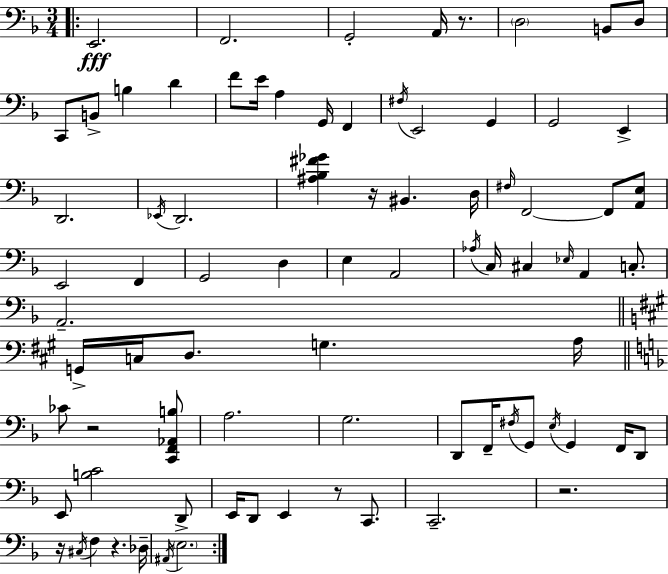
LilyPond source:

{
  \clef bass
  \numericTimeSignature
  \time 3/4
  \key f \major
  \repeat volta 2 { \bar ".|:" e,2.\fff | f,2. | g,2-. a,16 r8. | \parenthesize d2 b,8 d8 | \break c,8 b,8-> b4 d'4 | f'8 e'16 a4 g,16 f,4 | \acciaccatura { fis16 } e,2 g,4 | g,2 e,4-> | \break d,2. | \acciaccatura { ees,16 } d,2. | <ais bes fis' ges'>4 r16 bis,4. d16 | \grace { fis16 } f,2~ f,8 <a, e>8 | \break e,2 f,4 | g,2 d4 | e4 a,2 | \acciaccatura { aes16 } c16 cis4 \grace { ees16 } a,4 c8.-. | \break a,2.-- | \bar "||" \break \key a \major g,16-> c16 d8. g4. a16 | \bar "||" \break \key f \major ces'8 r2 <c, f, aes, b>8 | a2. | g2. | d,8 f,16-- \acciaccatura { fis16 } g,8 \acciaccatura { e16 } g,4 f,16 d,8 | \break e,8 <b c'>2 d,8-> | e,16 d,8 e,4 r8 c,8. | c,2.-- | r2. | \break r16 \acciaccatura { cis16 } f4 r4. des16-- | \acciaccatura { ais,16 } \parenthesize e2. | }
}